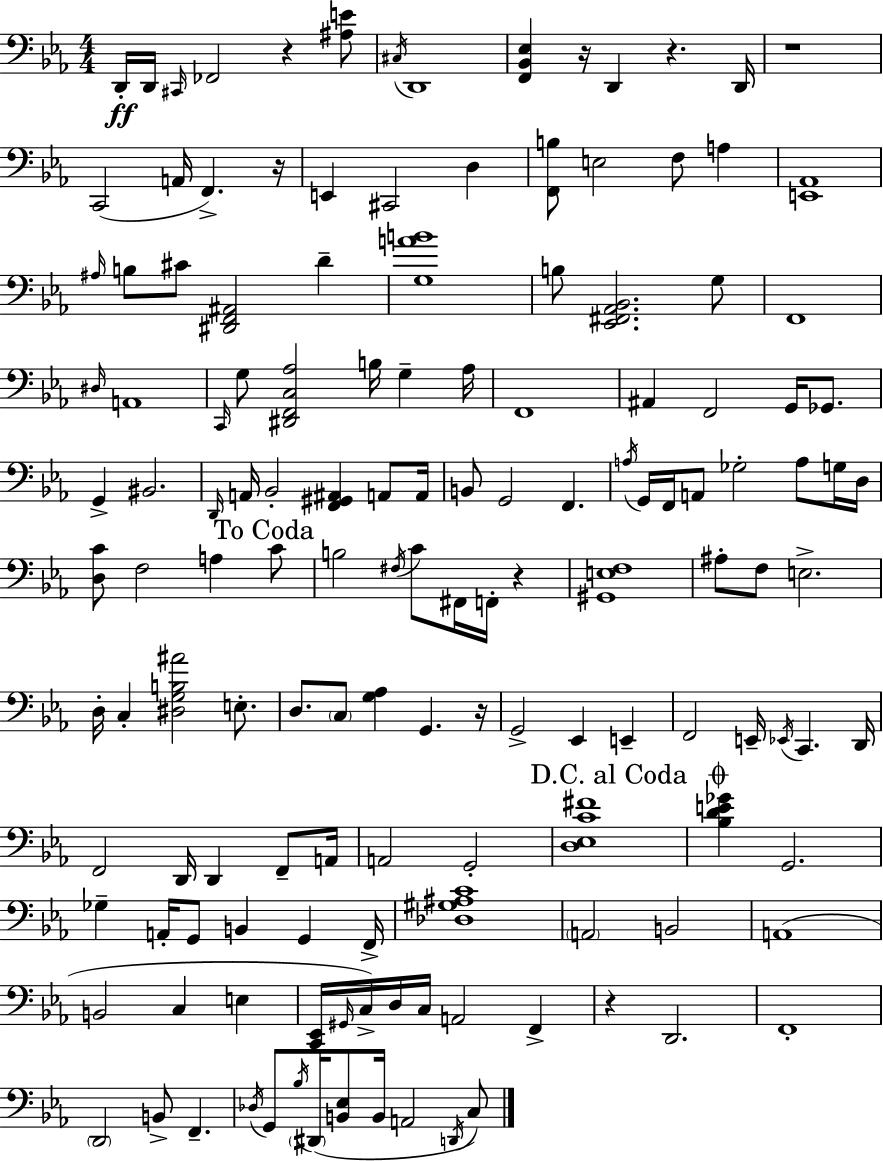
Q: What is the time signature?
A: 4/4